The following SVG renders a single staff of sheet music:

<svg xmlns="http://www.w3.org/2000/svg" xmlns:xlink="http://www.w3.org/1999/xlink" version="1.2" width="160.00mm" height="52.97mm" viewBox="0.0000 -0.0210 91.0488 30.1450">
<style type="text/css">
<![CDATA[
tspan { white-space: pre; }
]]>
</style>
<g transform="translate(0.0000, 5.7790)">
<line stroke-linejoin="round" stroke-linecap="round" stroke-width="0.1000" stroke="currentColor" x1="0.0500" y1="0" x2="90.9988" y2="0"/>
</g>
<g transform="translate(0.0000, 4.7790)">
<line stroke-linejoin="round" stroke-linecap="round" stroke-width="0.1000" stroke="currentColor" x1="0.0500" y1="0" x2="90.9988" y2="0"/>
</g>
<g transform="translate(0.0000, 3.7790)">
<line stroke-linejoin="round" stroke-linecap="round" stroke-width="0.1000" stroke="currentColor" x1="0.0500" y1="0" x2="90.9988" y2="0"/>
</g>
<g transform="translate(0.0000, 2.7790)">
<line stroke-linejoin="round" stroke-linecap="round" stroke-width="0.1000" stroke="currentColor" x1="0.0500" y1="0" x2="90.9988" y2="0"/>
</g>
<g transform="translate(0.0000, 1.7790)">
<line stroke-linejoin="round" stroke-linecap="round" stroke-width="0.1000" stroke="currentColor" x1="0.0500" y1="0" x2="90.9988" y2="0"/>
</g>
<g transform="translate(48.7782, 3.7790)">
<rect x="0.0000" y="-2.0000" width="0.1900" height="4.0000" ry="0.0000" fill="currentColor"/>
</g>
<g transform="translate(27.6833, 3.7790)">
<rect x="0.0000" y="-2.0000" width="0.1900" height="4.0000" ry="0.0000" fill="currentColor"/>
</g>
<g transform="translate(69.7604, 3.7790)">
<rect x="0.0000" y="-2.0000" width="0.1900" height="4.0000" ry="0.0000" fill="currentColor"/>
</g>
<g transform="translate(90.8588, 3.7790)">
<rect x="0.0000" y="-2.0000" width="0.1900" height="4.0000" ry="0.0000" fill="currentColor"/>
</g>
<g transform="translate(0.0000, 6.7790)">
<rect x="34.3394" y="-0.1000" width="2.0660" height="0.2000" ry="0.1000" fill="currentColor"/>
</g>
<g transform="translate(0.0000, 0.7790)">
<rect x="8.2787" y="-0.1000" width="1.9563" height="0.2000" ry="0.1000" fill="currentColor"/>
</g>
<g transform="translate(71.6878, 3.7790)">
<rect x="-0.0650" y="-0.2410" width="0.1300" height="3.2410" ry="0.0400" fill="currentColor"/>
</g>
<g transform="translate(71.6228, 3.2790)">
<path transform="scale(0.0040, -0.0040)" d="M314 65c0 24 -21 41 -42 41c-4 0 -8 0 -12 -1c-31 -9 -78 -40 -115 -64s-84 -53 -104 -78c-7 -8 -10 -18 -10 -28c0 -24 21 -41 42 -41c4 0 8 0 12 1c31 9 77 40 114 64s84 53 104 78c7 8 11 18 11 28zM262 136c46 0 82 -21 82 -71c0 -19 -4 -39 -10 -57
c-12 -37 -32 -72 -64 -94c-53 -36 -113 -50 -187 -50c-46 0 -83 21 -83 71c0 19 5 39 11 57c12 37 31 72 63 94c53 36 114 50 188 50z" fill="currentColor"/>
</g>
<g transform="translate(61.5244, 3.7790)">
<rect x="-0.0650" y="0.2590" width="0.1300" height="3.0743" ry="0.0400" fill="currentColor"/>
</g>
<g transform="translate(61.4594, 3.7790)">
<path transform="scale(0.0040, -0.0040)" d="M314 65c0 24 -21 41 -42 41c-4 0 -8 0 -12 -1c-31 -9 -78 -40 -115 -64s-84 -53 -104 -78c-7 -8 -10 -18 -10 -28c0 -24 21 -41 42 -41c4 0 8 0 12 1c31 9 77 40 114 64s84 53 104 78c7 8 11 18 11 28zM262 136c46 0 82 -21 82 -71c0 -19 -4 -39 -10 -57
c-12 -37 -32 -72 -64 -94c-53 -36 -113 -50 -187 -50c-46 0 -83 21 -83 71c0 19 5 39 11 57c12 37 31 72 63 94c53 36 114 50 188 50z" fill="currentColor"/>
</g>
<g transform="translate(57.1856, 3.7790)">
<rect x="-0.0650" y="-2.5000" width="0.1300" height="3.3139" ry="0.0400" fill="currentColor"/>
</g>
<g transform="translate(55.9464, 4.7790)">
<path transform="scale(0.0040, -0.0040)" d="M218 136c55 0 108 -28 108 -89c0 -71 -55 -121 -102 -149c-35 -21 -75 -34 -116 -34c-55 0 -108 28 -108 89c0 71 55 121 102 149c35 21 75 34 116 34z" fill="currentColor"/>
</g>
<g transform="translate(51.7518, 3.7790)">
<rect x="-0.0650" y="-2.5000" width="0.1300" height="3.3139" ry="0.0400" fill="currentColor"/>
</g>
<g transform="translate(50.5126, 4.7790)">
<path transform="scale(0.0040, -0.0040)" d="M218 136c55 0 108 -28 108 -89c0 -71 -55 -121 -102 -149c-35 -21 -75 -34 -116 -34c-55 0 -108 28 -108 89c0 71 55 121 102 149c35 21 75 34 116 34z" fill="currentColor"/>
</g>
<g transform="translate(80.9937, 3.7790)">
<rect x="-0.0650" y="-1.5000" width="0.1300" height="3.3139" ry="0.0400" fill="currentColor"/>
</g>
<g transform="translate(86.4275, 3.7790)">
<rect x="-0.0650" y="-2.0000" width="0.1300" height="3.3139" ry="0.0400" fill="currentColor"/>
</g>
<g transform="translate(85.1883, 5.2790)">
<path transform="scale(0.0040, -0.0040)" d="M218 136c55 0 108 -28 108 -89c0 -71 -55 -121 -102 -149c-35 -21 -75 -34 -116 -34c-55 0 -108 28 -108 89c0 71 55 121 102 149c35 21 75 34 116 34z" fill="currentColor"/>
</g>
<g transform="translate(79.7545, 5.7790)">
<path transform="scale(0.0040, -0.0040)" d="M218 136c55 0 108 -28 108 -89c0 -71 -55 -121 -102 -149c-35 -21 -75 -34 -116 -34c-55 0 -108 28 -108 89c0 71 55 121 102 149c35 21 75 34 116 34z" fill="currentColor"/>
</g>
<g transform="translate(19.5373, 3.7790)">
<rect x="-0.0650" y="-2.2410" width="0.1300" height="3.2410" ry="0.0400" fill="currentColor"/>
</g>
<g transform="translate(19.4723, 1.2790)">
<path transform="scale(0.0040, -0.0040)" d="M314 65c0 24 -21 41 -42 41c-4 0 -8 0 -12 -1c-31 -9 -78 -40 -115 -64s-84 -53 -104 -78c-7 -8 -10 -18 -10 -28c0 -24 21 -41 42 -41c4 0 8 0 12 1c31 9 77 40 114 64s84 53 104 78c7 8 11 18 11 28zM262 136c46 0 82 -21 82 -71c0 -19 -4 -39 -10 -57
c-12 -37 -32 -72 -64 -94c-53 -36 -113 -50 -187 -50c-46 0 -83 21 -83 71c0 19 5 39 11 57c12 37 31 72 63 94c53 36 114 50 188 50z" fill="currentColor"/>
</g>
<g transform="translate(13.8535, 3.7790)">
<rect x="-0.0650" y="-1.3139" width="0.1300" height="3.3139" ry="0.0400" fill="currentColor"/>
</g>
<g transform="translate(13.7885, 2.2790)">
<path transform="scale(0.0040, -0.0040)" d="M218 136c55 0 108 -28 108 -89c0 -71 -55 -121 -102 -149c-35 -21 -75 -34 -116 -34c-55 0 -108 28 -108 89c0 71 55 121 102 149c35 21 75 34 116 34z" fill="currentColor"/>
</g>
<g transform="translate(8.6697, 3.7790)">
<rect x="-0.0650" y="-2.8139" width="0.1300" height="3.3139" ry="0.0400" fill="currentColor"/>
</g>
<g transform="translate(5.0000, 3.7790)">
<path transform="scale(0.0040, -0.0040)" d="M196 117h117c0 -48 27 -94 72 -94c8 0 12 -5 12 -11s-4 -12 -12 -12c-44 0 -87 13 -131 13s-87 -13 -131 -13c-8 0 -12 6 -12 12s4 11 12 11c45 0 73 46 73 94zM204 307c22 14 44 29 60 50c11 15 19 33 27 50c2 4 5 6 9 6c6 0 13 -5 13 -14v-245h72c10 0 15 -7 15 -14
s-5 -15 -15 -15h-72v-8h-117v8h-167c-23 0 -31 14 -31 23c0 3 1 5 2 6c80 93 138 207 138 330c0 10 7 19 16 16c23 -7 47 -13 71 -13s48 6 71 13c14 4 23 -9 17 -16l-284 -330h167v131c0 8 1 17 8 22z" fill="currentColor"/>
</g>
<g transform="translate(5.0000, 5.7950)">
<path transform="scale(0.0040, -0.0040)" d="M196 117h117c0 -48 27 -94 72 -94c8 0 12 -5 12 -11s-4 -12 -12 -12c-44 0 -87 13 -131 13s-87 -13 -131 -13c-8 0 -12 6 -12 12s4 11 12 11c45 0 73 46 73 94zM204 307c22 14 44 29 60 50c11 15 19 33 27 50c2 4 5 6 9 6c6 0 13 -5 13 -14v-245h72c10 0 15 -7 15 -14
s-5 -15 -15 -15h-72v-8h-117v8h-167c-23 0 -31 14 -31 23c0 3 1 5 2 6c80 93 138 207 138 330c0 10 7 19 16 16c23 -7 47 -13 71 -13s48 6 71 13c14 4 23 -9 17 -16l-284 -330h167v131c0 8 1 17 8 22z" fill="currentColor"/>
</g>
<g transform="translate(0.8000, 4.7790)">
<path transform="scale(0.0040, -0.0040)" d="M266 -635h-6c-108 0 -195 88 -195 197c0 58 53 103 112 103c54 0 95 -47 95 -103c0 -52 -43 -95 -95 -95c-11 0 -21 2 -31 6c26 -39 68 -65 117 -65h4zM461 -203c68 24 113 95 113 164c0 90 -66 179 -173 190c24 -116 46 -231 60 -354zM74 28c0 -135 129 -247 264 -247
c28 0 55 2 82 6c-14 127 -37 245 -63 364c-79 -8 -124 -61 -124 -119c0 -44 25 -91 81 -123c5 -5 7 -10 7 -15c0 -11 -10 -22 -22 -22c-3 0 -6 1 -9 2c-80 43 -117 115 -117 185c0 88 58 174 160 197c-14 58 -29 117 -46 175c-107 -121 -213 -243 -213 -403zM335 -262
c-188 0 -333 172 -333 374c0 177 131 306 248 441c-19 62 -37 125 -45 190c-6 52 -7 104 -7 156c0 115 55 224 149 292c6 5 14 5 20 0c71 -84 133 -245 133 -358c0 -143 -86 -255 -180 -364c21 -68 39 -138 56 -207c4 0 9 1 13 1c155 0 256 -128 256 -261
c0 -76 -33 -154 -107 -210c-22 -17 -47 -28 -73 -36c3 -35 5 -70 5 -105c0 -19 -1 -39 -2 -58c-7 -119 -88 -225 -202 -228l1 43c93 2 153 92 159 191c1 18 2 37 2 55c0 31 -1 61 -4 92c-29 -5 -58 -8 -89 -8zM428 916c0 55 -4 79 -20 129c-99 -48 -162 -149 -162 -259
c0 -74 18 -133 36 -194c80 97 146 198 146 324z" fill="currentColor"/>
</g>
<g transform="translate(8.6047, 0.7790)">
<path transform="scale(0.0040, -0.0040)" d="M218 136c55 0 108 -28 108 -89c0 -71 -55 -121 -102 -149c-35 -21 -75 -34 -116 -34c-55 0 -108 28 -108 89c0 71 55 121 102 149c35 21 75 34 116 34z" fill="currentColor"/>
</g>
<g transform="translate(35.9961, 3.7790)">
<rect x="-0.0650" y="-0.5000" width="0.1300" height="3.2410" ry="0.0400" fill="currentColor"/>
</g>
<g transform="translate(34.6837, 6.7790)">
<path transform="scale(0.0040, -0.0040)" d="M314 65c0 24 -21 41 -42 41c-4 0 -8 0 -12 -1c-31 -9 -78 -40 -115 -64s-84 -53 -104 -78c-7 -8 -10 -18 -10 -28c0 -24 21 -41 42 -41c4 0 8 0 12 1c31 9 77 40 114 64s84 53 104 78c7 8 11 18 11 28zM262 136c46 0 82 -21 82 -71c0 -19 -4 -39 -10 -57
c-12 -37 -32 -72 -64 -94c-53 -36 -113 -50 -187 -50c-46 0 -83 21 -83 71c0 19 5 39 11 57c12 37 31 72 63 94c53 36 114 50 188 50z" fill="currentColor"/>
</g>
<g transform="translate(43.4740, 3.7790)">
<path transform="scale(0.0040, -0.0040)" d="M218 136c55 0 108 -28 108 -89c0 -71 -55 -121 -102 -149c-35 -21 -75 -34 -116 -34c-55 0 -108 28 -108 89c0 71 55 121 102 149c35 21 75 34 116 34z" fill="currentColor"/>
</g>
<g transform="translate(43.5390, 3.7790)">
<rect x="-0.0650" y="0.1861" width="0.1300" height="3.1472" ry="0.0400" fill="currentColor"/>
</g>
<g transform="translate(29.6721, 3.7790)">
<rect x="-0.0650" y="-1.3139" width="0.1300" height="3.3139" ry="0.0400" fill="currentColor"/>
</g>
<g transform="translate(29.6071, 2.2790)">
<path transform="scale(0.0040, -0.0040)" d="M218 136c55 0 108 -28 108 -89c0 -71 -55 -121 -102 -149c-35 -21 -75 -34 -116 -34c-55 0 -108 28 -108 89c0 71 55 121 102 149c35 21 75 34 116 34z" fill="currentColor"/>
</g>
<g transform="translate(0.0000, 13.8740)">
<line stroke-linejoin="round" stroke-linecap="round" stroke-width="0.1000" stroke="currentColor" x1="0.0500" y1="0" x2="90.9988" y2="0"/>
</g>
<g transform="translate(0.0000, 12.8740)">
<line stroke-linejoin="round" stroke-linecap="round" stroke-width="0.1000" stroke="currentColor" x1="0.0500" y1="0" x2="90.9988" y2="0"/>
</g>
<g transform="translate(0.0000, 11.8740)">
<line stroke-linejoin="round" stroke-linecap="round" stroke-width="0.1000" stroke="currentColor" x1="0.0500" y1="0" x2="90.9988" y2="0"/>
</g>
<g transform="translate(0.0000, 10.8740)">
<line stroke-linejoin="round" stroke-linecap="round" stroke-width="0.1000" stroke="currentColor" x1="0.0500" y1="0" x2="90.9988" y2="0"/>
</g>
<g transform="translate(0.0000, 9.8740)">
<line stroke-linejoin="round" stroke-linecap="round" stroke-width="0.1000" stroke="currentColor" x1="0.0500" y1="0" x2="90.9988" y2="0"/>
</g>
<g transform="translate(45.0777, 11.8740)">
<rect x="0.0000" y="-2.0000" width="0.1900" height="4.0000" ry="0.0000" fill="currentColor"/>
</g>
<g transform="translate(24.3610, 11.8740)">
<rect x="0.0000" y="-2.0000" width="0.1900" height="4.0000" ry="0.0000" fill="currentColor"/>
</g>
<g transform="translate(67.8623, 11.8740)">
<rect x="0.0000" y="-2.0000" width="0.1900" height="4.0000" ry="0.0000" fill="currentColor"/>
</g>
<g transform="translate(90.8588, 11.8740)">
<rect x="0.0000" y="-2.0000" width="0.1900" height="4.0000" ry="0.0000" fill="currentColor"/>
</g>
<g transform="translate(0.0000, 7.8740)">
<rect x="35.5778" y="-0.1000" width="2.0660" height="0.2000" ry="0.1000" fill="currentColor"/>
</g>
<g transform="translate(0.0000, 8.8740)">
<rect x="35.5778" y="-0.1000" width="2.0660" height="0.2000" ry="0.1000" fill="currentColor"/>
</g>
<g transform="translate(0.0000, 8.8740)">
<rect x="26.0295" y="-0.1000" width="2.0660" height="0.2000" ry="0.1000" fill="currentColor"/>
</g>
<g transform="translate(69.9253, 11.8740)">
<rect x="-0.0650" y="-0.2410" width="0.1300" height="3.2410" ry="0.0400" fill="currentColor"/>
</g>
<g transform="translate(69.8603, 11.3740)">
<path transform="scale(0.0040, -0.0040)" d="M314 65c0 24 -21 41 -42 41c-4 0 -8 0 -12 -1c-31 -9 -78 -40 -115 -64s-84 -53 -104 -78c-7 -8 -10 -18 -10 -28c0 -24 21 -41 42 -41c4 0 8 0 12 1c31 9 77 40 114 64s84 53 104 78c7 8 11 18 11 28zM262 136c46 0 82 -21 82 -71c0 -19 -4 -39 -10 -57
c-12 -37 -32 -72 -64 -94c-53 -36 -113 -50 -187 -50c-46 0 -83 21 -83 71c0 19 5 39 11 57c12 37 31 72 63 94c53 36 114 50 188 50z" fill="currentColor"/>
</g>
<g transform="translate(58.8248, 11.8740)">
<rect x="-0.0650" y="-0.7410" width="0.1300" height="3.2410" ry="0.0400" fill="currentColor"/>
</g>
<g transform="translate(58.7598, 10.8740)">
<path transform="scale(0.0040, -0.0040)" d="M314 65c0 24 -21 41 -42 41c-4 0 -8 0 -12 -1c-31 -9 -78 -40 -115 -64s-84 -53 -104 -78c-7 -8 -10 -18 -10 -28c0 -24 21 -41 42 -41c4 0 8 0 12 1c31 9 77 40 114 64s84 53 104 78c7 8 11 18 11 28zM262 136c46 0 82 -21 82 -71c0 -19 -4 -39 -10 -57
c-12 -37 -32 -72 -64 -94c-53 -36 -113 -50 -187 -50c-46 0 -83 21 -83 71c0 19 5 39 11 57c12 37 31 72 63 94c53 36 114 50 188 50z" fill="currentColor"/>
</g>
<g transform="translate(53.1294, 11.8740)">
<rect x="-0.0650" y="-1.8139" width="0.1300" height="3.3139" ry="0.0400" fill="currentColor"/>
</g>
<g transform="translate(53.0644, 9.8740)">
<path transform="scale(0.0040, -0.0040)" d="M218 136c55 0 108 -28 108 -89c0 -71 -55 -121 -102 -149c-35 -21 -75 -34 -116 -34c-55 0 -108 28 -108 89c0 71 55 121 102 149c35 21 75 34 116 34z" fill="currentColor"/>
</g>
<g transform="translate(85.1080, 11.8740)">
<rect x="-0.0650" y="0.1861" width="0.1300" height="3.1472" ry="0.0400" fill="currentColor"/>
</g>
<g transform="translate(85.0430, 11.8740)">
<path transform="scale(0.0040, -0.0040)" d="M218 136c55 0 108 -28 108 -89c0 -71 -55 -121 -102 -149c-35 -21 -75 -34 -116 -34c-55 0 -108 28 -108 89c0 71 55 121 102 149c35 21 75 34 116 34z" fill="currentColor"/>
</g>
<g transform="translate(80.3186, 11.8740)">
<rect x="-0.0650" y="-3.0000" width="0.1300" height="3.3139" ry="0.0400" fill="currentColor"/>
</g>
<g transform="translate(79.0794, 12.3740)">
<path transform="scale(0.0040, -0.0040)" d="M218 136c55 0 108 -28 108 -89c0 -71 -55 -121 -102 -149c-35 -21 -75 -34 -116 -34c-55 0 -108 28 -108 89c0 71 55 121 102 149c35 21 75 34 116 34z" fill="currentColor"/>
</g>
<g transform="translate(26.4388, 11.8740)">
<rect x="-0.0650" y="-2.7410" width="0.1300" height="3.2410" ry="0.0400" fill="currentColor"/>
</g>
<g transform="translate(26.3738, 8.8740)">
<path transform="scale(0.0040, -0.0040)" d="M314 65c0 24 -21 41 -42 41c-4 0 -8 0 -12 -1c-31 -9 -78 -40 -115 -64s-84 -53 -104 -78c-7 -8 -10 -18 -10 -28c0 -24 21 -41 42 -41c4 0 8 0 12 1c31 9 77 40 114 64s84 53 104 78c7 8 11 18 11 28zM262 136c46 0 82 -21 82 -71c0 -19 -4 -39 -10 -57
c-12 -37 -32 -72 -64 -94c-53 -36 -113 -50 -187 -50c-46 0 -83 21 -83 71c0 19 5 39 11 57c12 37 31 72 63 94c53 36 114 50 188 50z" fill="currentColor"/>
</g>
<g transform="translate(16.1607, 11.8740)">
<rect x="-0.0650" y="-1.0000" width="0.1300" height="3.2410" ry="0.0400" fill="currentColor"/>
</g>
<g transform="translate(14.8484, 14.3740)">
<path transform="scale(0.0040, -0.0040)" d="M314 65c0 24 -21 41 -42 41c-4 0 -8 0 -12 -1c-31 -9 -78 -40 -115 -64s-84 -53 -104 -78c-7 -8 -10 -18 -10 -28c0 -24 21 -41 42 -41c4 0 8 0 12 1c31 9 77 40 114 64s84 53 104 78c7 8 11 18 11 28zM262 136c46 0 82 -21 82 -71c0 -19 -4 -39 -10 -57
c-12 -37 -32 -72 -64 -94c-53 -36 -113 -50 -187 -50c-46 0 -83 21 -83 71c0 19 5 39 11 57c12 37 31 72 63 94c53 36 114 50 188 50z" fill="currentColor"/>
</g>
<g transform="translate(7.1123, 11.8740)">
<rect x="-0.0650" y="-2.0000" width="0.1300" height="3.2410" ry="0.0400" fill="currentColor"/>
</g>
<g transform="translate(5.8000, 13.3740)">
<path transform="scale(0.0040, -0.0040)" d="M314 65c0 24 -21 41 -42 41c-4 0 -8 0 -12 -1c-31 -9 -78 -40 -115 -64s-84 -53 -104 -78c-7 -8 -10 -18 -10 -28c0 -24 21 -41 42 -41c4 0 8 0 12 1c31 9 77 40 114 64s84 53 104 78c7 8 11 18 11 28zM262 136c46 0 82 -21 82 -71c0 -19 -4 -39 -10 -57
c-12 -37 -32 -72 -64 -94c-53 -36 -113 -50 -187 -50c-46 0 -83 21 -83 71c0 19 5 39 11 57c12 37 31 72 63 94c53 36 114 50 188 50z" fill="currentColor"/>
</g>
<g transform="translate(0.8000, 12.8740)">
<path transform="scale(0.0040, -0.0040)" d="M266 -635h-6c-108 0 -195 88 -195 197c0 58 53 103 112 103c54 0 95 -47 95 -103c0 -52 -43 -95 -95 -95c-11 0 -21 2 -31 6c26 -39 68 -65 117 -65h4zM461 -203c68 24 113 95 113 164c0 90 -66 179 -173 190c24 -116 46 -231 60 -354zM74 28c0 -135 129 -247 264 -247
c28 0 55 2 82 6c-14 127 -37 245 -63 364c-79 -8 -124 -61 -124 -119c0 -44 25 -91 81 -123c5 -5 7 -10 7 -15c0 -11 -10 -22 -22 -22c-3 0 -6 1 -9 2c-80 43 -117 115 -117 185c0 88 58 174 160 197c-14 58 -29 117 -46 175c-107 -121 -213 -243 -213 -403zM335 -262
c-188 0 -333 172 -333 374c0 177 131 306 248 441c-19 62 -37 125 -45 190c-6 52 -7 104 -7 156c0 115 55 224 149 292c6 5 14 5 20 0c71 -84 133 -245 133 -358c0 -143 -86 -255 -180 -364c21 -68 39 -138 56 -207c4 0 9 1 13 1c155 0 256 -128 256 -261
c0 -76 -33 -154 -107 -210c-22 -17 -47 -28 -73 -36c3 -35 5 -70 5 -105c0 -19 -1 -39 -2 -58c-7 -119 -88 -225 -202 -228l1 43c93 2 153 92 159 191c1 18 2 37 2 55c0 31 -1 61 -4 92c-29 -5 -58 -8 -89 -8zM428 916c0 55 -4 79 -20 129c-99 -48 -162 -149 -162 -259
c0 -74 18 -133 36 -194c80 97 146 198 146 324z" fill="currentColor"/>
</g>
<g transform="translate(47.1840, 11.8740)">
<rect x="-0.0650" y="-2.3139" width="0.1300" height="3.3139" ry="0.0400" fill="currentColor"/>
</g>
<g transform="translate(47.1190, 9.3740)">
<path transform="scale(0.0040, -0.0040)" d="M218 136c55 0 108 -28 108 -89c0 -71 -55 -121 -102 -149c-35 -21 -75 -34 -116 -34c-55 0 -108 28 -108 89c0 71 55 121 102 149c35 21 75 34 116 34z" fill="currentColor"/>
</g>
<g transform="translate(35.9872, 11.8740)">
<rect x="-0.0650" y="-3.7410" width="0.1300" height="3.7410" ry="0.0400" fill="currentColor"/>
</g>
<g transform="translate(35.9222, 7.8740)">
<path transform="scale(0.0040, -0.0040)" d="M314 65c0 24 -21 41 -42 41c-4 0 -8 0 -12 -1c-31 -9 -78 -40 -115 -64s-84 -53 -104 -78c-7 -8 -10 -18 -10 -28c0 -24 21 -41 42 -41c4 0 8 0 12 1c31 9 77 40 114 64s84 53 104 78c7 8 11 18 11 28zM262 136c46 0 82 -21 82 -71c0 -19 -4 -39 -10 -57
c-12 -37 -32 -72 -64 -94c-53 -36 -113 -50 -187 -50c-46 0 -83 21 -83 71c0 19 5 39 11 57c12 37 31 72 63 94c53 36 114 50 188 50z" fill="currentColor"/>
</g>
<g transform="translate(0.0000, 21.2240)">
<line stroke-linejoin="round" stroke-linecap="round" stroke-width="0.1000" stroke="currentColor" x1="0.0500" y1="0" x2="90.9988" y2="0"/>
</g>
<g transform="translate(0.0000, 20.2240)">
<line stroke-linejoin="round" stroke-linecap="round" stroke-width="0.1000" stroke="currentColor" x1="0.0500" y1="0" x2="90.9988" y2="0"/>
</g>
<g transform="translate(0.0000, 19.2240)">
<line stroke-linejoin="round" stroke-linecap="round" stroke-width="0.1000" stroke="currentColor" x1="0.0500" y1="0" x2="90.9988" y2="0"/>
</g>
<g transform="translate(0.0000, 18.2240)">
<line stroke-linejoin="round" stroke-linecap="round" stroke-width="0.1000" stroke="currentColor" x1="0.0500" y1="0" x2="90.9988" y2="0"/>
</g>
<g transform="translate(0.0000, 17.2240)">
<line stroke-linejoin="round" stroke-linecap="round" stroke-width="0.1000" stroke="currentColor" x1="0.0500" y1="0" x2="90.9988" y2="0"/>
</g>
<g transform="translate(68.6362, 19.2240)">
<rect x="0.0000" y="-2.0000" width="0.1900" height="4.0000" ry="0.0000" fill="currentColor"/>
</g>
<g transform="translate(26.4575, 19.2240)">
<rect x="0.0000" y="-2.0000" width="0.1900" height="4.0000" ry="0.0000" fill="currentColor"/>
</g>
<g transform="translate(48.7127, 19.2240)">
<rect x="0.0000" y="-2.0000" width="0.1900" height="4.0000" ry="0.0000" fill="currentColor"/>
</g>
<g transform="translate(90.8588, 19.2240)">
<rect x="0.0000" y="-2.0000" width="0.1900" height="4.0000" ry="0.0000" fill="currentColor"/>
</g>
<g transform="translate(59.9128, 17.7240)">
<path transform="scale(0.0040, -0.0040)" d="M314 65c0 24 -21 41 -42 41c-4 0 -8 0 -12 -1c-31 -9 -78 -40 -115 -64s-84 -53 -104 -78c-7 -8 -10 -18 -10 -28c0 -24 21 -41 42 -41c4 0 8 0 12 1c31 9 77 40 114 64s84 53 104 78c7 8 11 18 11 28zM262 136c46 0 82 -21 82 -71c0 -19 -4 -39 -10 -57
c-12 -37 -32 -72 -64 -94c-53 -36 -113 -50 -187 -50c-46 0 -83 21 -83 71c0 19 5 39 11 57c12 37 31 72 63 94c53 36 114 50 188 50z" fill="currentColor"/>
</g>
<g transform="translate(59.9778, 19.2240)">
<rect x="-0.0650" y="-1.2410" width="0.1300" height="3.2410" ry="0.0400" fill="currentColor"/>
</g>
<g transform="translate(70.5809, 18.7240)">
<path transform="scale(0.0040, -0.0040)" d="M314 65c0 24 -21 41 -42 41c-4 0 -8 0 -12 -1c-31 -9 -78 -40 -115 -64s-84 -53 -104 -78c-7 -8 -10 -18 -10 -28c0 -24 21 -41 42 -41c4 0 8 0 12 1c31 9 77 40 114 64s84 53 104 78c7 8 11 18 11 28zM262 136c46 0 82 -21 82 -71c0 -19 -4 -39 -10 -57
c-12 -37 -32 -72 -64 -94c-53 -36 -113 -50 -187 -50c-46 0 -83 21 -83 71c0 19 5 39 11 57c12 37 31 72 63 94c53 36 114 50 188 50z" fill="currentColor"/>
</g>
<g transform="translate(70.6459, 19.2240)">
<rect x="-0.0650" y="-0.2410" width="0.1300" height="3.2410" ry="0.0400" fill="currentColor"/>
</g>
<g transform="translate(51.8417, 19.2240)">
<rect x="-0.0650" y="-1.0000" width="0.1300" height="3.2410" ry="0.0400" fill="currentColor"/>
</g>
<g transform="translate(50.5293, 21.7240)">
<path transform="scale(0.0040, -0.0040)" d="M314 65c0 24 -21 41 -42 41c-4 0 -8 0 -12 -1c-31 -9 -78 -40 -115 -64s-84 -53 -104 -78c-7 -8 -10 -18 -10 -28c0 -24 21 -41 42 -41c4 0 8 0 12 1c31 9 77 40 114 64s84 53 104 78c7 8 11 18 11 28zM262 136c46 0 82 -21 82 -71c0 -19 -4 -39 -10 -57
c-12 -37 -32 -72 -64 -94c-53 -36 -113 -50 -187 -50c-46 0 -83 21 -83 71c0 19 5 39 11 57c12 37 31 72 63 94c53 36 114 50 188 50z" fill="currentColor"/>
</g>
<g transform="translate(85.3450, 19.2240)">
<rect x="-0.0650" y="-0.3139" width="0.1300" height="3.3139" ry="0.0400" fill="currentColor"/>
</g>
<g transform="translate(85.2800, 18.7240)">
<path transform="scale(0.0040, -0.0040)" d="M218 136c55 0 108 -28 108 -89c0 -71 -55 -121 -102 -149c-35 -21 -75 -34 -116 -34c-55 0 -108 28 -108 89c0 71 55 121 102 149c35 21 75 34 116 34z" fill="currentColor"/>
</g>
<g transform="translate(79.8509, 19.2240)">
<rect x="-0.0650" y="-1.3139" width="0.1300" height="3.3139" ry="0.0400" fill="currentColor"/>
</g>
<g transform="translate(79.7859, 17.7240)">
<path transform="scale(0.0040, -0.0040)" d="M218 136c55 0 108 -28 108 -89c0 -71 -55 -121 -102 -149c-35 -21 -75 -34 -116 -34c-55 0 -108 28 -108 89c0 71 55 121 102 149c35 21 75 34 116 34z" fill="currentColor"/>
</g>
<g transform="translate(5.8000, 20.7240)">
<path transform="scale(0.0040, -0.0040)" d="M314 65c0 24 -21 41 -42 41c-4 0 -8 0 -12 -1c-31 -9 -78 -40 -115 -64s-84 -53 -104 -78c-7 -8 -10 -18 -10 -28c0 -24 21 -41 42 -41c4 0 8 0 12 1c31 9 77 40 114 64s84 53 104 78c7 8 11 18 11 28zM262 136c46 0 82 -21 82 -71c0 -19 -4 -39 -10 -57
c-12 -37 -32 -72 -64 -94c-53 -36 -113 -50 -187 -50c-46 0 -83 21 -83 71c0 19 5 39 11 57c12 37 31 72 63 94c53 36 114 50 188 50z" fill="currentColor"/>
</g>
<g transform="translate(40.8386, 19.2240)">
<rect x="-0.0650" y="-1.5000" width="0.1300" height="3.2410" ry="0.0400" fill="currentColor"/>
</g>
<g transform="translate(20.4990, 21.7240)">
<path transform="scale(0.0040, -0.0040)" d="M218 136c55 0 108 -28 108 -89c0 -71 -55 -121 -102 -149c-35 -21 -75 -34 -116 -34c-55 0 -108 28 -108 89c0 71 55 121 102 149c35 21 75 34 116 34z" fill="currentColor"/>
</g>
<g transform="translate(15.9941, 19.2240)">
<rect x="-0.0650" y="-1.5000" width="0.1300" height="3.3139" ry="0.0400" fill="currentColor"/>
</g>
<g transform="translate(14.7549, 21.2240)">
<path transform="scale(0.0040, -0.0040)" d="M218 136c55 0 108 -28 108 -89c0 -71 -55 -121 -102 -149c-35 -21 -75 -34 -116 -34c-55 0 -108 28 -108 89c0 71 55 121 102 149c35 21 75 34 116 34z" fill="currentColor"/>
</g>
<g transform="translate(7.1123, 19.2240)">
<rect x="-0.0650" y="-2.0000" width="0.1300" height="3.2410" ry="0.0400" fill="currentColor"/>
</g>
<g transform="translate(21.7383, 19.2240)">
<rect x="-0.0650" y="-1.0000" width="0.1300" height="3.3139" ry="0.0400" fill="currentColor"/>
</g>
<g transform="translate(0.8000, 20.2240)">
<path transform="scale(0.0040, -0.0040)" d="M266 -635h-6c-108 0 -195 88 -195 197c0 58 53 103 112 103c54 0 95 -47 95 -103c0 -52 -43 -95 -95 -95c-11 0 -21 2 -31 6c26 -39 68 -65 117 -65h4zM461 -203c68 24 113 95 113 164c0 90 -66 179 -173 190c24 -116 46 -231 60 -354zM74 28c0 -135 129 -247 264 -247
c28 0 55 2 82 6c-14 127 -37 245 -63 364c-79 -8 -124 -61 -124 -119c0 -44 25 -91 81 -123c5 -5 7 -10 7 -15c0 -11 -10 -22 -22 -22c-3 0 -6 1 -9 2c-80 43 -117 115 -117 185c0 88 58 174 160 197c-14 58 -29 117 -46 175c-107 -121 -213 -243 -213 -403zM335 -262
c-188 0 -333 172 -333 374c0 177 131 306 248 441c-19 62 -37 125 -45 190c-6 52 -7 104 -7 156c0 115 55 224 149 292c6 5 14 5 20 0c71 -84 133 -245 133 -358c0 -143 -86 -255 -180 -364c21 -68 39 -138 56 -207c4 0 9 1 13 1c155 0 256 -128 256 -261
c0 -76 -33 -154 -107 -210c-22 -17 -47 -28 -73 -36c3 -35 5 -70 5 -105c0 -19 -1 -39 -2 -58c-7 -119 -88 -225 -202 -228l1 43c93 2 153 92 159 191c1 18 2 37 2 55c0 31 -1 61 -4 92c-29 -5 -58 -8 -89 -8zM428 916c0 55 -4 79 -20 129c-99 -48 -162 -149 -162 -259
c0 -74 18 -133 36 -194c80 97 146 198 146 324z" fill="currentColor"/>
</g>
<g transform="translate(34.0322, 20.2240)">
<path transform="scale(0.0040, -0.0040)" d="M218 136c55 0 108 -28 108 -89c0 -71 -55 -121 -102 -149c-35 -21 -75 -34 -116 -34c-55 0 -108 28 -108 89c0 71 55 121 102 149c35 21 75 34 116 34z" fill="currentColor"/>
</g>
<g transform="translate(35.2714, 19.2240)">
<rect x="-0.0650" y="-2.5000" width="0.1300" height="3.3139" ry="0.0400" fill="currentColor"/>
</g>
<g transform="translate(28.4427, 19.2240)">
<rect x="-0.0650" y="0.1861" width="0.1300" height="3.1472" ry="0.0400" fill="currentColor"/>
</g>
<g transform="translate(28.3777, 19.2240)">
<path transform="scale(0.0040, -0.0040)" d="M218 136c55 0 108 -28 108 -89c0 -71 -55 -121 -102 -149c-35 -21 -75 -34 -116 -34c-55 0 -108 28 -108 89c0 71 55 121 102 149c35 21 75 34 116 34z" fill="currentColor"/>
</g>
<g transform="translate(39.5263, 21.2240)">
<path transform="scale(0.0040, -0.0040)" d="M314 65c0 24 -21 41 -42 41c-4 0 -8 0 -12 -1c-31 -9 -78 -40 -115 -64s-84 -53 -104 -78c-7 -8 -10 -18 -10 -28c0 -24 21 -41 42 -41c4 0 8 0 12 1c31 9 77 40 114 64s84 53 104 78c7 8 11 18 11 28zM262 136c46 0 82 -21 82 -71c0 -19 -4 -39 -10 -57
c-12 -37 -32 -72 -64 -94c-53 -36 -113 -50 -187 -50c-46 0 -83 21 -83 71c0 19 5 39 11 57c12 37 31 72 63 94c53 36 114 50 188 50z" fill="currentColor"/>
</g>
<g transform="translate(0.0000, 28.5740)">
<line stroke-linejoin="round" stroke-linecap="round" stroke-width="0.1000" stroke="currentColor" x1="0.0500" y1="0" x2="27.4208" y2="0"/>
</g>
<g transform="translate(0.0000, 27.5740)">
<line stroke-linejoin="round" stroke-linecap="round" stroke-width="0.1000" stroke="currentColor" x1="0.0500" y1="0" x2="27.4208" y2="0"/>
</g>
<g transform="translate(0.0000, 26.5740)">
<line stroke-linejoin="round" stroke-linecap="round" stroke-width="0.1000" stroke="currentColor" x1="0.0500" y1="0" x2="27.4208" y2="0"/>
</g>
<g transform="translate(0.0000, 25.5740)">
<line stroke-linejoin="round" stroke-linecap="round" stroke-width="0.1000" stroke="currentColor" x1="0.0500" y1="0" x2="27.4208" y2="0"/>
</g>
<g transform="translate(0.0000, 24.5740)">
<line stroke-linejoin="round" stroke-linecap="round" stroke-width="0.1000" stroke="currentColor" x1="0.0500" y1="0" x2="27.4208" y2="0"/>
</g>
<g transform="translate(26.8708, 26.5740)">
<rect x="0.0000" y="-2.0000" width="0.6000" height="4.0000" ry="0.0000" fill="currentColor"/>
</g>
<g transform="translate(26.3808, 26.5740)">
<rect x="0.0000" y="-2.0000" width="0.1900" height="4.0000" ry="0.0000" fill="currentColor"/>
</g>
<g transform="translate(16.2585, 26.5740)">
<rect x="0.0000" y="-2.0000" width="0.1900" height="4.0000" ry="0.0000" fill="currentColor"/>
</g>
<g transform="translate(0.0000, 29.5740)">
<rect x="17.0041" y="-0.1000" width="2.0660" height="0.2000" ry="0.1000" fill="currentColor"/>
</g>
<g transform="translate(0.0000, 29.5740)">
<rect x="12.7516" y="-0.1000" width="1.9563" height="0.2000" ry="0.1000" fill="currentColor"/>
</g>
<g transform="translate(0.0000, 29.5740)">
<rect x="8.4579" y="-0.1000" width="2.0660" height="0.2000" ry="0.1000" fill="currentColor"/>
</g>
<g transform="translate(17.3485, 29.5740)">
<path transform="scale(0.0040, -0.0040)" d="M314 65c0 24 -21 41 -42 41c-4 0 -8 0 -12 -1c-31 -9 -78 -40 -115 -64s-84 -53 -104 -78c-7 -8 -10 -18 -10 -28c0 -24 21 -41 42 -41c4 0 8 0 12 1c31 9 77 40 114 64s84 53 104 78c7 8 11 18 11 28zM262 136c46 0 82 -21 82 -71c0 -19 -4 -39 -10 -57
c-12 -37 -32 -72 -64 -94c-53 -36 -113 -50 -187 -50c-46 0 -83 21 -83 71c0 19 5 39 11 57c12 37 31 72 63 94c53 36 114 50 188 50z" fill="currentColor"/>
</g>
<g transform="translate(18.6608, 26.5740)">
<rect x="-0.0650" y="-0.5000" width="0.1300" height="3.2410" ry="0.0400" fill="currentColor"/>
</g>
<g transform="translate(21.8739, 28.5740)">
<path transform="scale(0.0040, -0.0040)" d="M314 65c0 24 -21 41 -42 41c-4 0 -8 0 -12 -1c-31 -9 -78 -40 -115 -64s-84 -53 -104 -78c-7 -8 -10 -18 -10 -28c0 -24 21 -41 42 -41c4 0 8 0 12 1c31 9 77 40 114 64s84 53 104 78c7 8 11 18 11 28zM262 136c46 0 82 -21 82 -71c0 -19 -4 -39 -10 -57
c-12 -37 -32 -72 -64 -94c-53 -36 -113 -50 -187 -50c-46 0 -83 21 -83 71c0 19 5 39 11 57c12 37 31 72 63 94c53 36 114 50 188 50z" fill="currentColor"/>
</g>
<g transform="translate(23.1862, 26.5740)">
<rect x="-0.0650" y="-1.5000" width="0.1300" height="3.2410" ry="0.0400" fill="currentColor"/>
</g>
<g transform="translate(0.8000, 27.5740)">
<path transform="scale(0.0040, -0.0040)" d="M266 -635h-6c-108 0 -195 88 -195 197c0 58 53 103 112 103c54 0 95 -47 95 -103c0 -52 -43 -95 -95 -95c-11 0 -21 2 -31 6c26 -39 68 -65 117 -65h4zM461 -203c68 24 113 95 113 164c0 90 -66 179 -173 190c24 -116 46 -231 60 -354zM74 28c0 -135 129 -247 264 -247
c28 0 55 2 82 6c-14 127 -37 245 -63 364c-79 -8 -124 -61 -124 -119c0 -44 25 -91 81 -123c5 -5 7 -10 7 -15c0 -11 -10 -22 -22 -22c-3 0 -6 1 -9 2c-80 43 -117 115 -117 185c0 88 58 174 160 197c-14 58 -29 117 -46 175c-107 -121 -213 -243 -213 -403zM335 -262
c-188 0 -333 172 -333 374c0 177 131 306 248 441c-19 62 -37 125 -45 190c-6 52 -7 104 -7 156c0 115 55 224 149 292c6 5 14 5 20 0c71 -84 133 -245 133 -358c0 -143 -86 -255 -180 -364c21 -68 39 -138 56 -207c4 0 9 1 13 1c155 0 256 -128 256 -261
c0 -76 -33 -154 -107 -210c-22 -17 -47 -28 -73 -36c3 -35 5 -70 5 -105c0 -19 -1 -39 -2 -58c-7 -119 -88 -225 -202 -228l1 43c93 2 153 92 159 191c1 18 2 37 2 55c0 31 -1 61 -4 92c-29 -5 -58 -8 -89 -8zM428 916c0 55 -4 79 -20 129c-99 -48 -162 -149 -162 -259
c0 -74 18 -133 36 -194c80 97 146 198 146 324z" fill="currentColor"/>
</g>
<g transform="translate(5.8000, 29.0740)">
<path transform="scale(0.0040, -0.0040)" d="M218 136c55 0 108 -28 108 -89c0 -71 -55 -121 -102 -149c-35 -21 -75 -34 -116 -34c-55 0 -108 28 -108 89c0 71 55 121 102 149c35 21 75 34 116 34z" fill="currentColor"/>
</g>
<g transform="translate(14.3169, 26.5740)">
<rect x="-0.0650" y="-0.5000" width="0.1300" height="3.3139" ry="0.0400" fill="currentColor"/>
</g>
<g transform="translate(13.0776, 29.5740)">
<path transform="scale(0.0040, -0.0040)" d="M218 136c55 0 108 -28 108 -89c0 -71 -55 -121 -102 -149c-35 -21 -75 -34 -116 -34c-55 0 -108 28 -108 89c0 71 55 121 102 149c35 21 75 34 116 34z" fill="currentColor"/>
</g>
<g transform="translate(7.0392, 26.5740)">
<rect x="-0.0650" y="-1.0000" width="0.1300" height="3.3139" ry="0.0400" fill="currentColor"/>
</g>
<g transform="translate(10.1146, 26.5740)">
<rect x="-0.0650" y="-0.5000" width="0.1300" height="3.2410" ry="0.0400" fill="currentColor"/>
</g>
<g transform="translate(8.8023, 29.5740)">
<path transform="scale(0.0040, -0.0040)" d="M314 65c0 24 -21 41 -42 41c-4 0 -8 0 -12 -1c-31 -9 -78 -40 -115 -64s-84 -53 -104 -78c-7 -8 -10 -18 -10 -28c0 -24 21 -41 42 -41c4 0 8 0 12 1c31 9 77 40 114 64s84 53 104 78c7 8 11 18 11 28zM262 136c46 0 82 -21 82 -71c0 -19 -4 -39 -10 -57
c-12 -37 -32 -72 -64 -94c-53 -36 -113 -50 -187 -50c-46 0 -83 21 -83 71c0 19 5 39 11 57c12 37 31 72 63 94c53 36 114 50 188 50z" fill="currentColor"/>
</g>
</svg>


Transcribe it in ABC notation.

X:1
T:
M:4/4
L:1/8
K:C
a2 e2 g4 | e2 C4 B2 | G2 G2 B4 | c4 E2 F2 |
F4 D4 | a4 c'4 | g2 f2 d4 | c4 A2 B2 |
F4 E2 D2 | B2 G2 E4 | D4 e4 | c4 e2 c2 |
D2 C4 C2 | C4 E4 |]